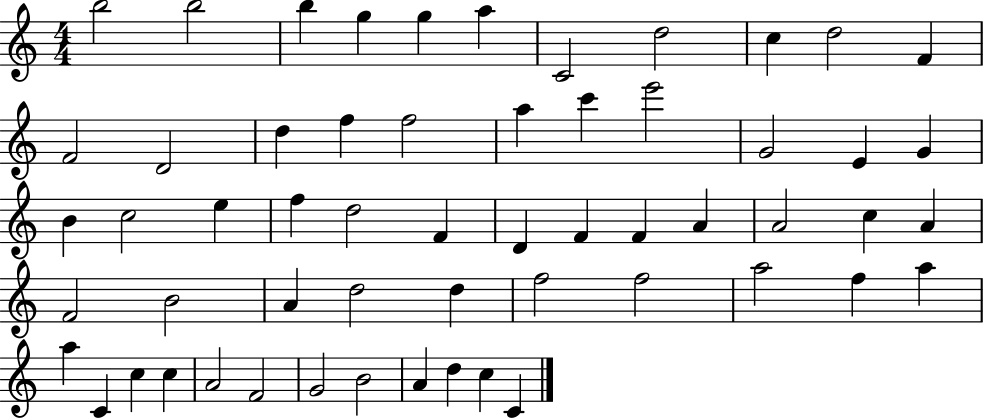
B5/h B5/h B5/q G5/q G5/q A5/q C4/h D5/h C5/q D5/h F4/q F4/h D4/h D5/q F5/q F5/h A5/q C6/q E6/h G4/h E4/q G4/q B4/q C5/h E5/q F5/q D5/h F4/q D4/q F4/q F4/q A4/q A4/h C5/q A4/q F4/h B4/h A4/q D5/h D5/q F5/h F5/h A5/h F5/q A5/q A5/q C4/q C5/q C5/q A4/h F4/h G4/h B4/h A4/q D5/q C5/q C4/q